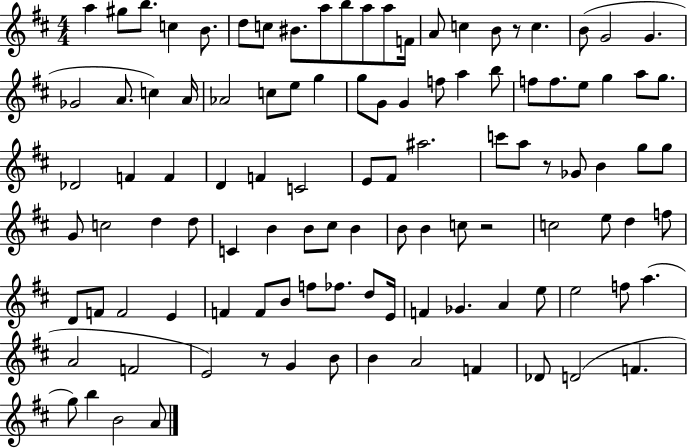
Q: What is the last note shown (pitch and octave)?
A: A4